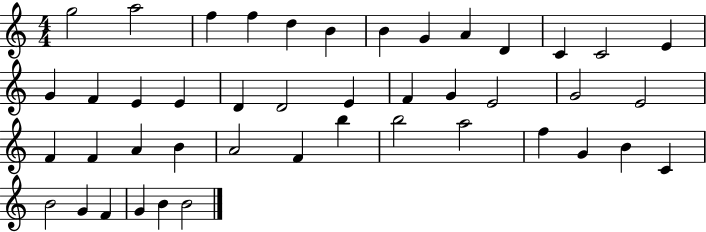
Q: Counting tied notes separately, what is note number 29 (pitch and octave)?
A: B4